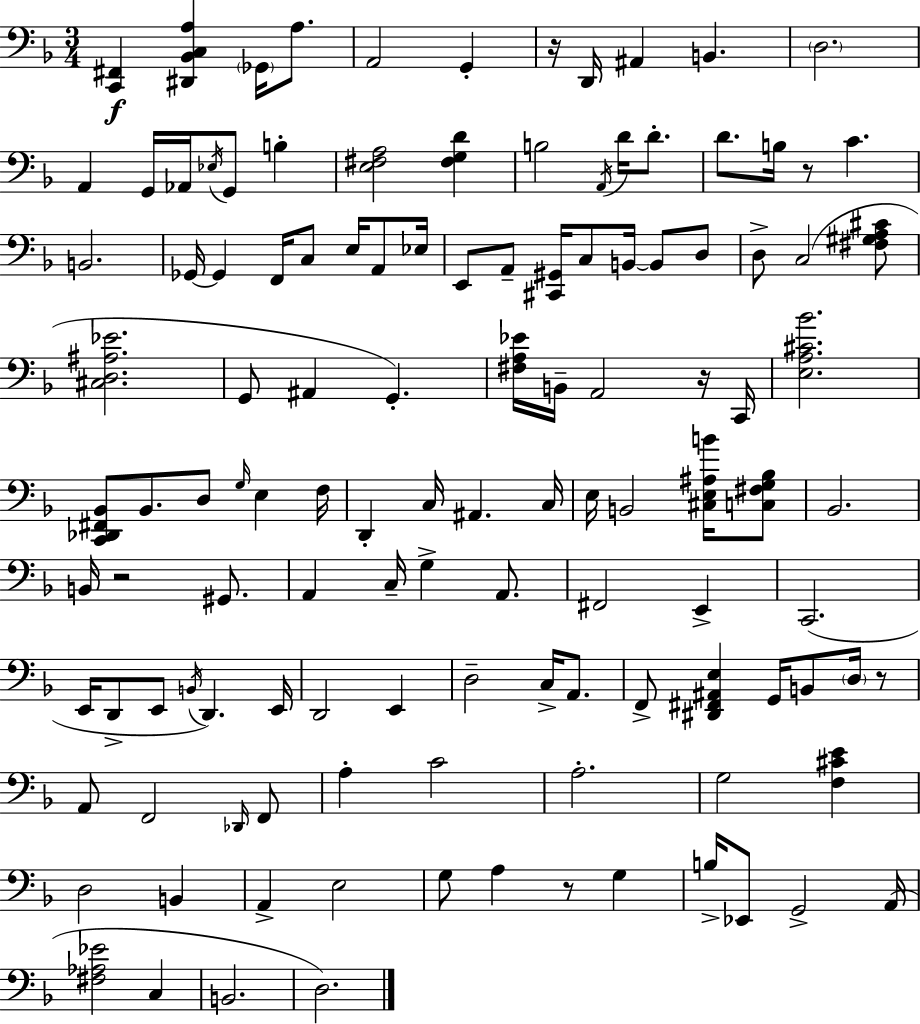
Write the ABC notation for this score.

X:1
T:
M:3/4
L:1/8
K:Dm clef=bass
!f![C,,^F,,]2 [^D,,B,,C,A,]2 _G,,/2 A,3/2 | A,,4 .G,,2 | z/2 D,,/2 ^A,,2 =B,,3 | D,6 |
A,,2 G,,/2 _A,,/2 {/_E,/2} G,, .=B,2 | [E,^F,A,]4 [^F,G,D]2 | =B,4 {/A,,/2} D/2 .D3/2 | D3/2 =B,/2 z C3 |
=B,,6 | _G,,/2- _G,,2 F,,/2 C, E,/2 A,, _E,/2 | E,, !tenuto!A,, [^C,,^G,,]/2 =C, =B,,/2- =B,, D, | !accent!D, (C,4 [^F,^G,A,^C] |
[^C,D,^A,_E]6 | G,, ^A,,2 .G,,3) | [^F,A,_E]/2 !tenuto!=B,,/2 A,,4 z/2 C,,/2 | [E,A,^CB]6 |
[C,,_D,,^F,,B,,] B,,3/2 =D, {G,/2} E,2 =F,/2 | .D,,2 C,/2 ^A,,3 C,/2 | E,/2 =B,,4 [^C,E,^A,=B]/2 [=C,^F,G,_B,] | B,,6 |
=B,,/2 z4 ^G,,3/2 | A,,2 !tenuto!C,/2 !accent!G,2 A,,3/2 | ^F,,4 !accent!E,,2 | (C,,6 |
E,,/2 !accent!D,, E,, {/=B,,/2} D,,3) E,,/2 | D,,4 E,,2 | !tenuto!D,4 !accent!C,/2 A,,3/2 | !accent!F,, [^D,,^F,,^A,,E,]2 G,,/2 =B,, =D,/2 z |
A,, F,,4 {_D,,/2} F,, | .A,2 C4 | .A,6 | G,4 [F,^CE]2 |
D,4 =B,,2 | !accent!A,,2 E,4 | G, A,2 z G,2 | !accent!=B,/2 _E,, !accent!G,,4 (A,,/2 |
[^F,_A,_E]4 C,2 | =B,,6 | D,6) |]